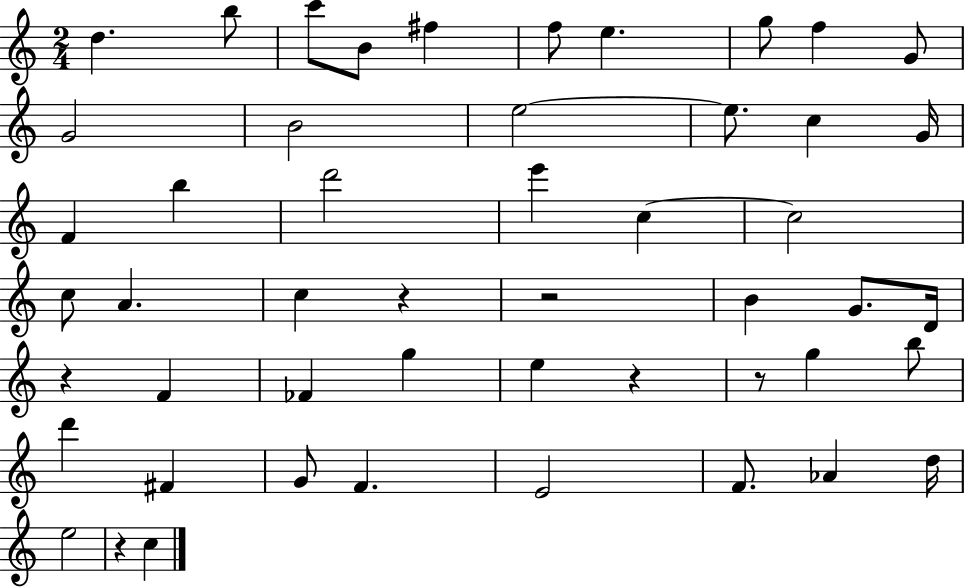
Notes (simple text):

D5/q. B5/e C6/e B4/e F#5/q F5/e E5/q. G5/e F5/q G4/e G4/h B4/h E5/h E5/e. C5/q G4/s F4/q B5/q D6/h E6/q C5/q C5/h C5/e A4/q. C5/q R/q R/h B4/q G4/e. D4/s R/q F4/q Fb4/q G5/q E5/q R/q R/e G5/q B5/e D6/q F#4/q G4/e F4/q. E4/h F4/e. Ab4/q D5/s E5/h R/q C5/q